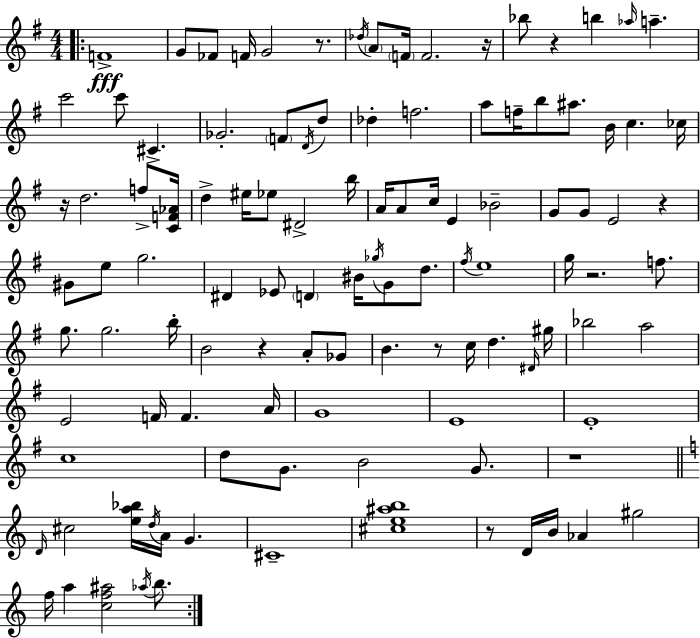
{
  \clef treble
  \numericTimeSignature
  \time 4/4
  \key g \major
  \repeat volta 2 { \bar ".|:" f'1->\fff | g'8 fes'8 f'16 g'2 r8. | \acciaccatura { des''16 } \parenthesize a'8 \parenthesize f'16 f'2. r16 | bes''8 r4 b''4 \grace { aes''16 } a''4.-- | \break c'''2 c'''8 cis'4.-> | ges'2.-. \parenthesize f'8 \acciaccatura { d'16 } d''8 | des''4-. f''2. | a''8 f''16-- b''8 ais''8. b'16 c''4. ces''16 | \break r16 d''2. f''8-> <c' f' aes'>16 | d''4-> eis''16 ees''8 dis'2-> b''16 | a'16 a'8 c''16 e'4 bes'2-- | g'8 g'8 e'2 r4 | \break gis'8 e''8 g''2. | dis'4 ees'8 \parenthesize d'4 bis'16 \acciaccatura { ges''16 } g'8 d''8. | \acciaccatura { fis''16 } e''1 | g''16 r2. f''8. | \break g''8. g''2. b''16-. | b'2 r4 a'8-. ges'8 | b'4. r8 c''16 d''4. \grace { dis'16 } gis''16 | bes''2 a''2 | \break e'2 f'16 f'4. a'16 | g'1 | e'1 | e'1-. | \break c''1 | d''8 g'8. b'2 g'8. | r1 | \bar "||" \break \key a \minor \grace { d'16 } cis''2 <e'' a'' bes''>16 \acciaccatura { d''16 } a'16 g'4. | cis'1-- | <cis'' e'' ais'' b''>1 | r8 d'16 b'16 aes'4 gis''2 | \break f''16 a''4 <c'' f'' ais''>2 \acciaccatura { aes''16 } b''8. | }
}